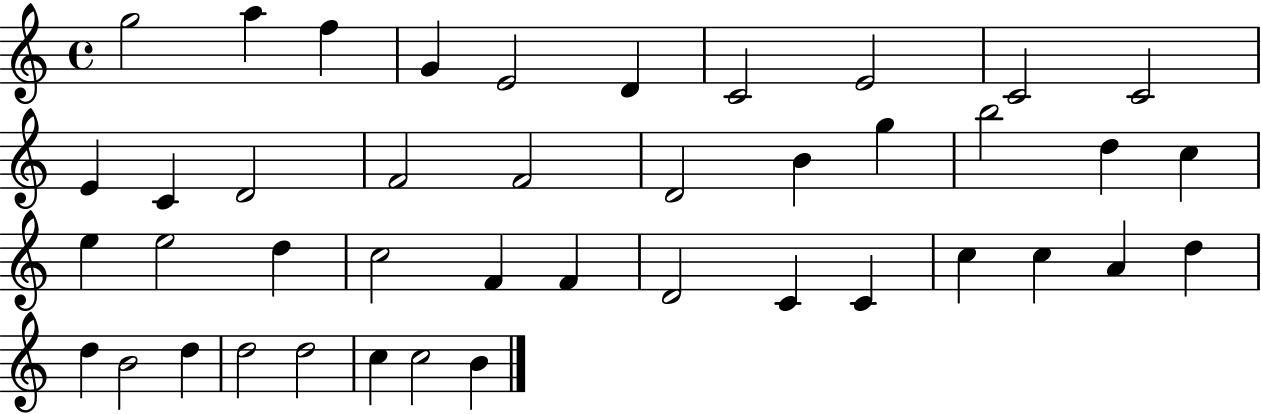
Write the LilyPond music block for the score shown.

{
  \clef treble
  \time 4/4
  \defaultTimeSignature
  \key c \major
  g''2 a''4 f''4 | g'4 e'2 d'4 | c'2 e'2 | c'2 c'2 | \break e'4 c'4 d'2 | f'2 f'2 | d'2 b'4 g''4 | b''2 d''4 c''4 | \break e''4 e''2 d''4 | c''2 f'4 f'4 | d'2 c'4 c'4 | c''4 c''4 a'4 d''4 | \break d''4 b'2 d''4 | d''2 d''2 | c''4 c''2 b'4 | \bar "|."
}